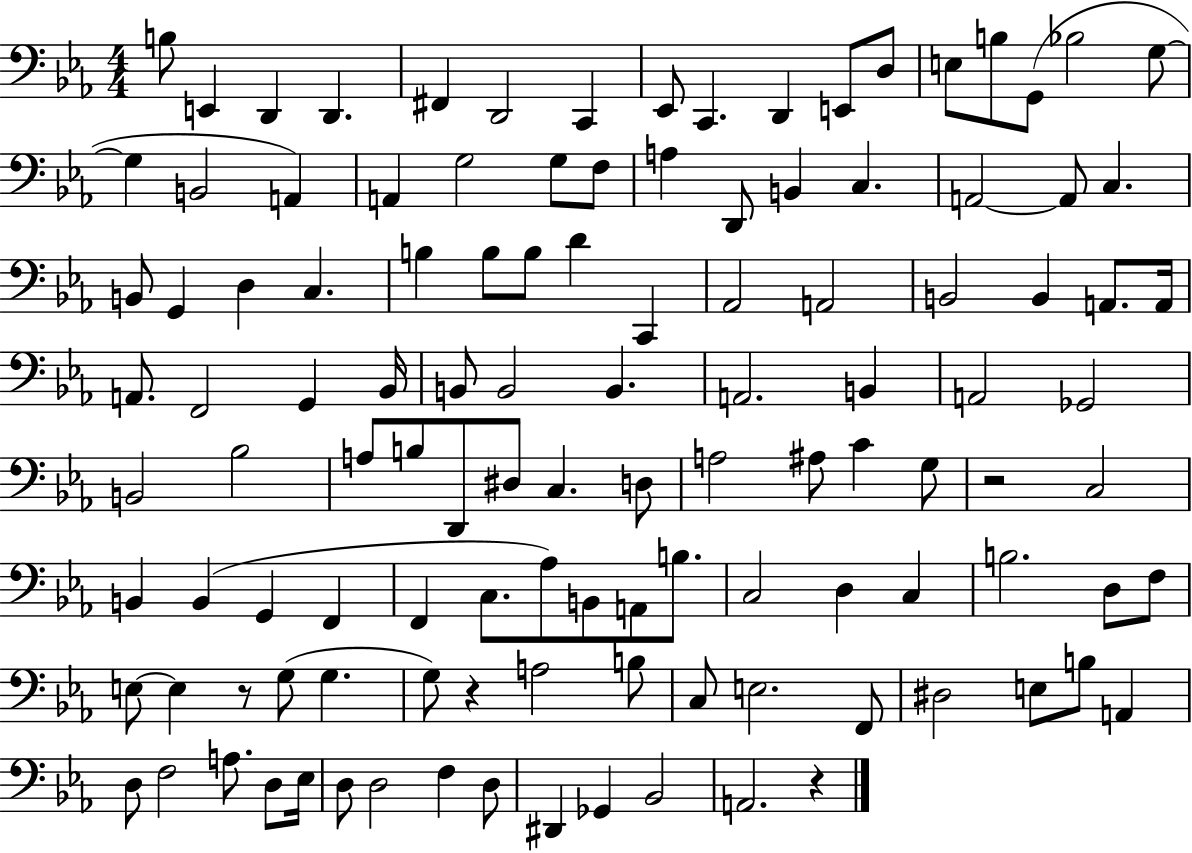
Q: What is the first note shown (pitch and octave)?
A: B3